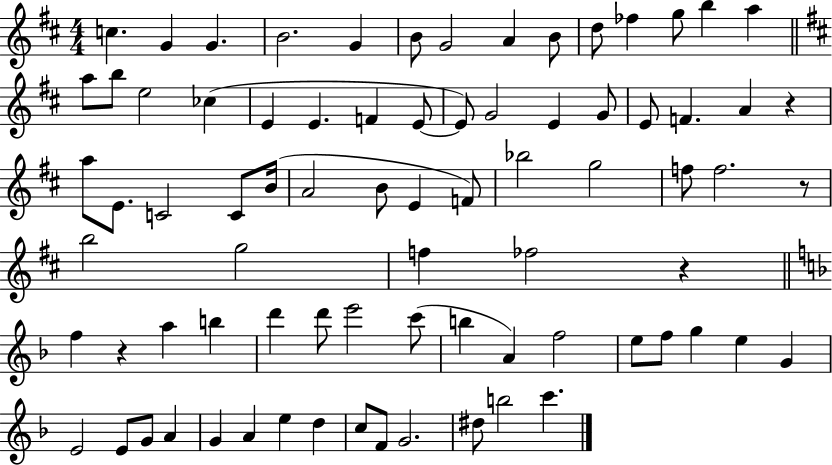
C5/q. G4/q G4/q. B4/h. G4/q B4/e G4/h A4/q B4/e D5/e Fb5/q G5/e B5/q A5/q A5/e B5/e E5/h Cb5/q E4/q E4/q. F4/q E4/e E4/e G4/h E4/q G4/e E4/e F4/q. A4/q R/q A5/e E4/e. C4/h C4/e B4/s A4/h B4/e E4/q F4/e Bb5/h G5/h F5/e F5/h. R/e B5/h G5/h F5/q Fb5/h R/q F5/q R/q A5/q B5/q D6/q D6/e E6/h C6/e B5/q A4/q F5/h E5/e F5/e G5/q E5/q G4/q E4/h E4/e G4/e A4/q G4/q A4/q E5/q D5/q C5/e F4/e G4/h. D#5/e B5/h C6/q.